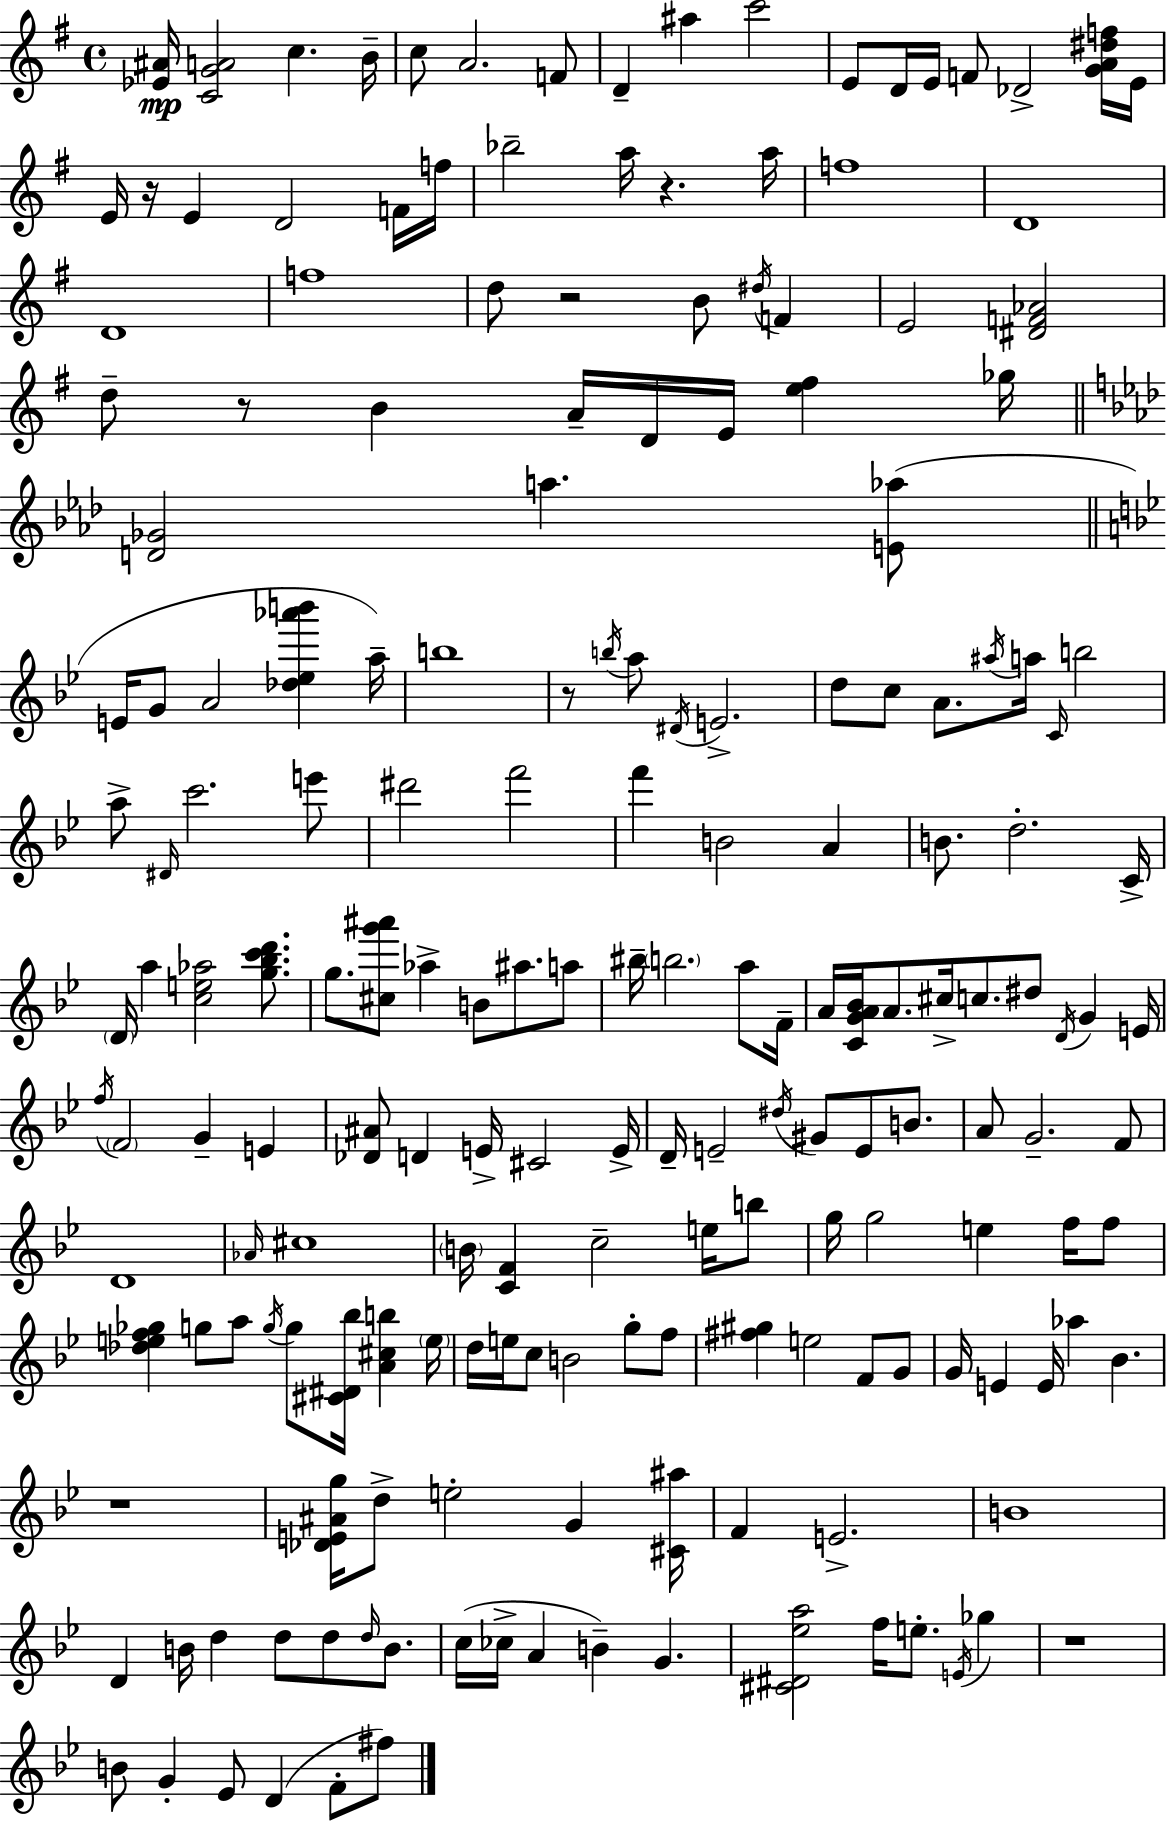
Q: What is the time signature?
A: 4/4